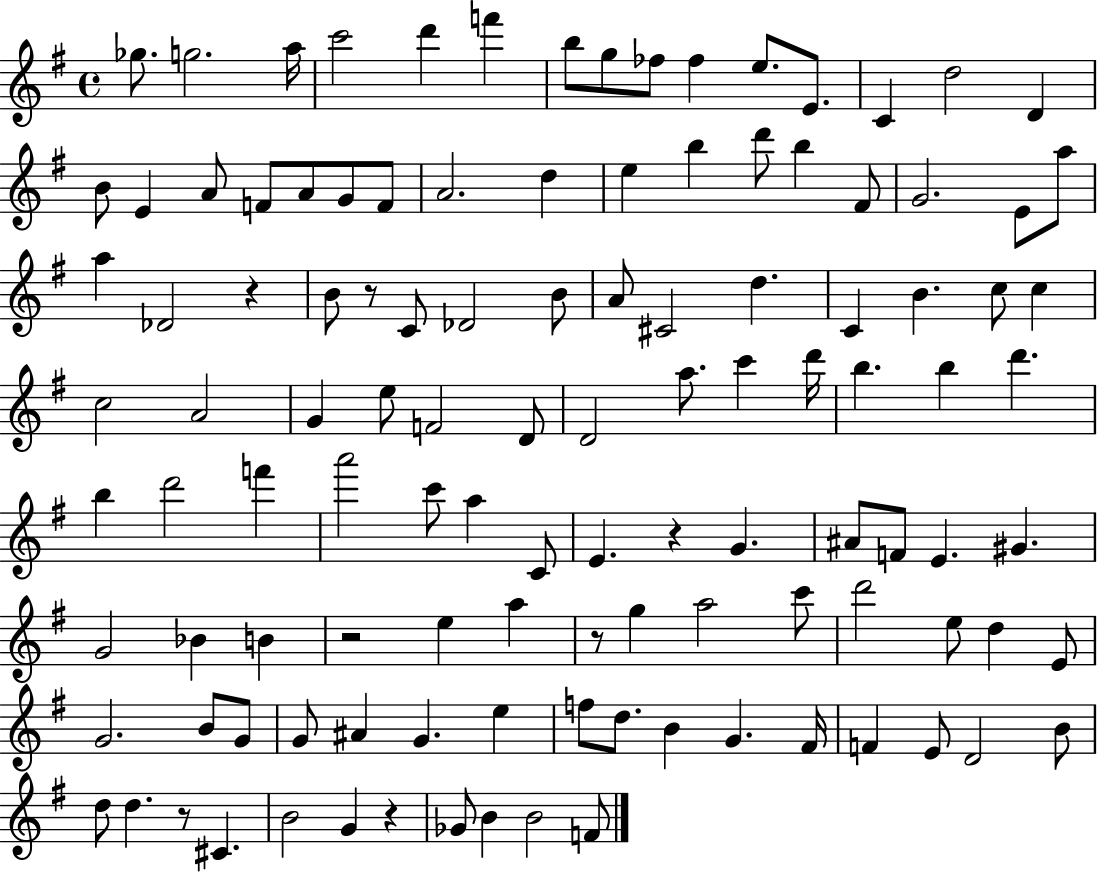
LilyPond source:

{
  \clef treble
  \time 4/4
  \defaultTimeSignature
  \key g \major
  ges''8. g''2. a''16 | c'''2 d'''4 f'''4 | b''8 g''8 fes''8 fes''4 e''8. e'8. | c'4 d''2 d'4 | \break b'8 e'4 a'8 f'8 a'8 g'8 f'8 | a'2. d''4 | e''4 b''4 d'''8 b''4 fis'8 | g'2. e'8 a''8 | \break a''4 des'2 r4 | b'8 r8 c'8 des'2 b'8 | a'8 cis'2 d''4. | c'4 b'4. c''8 c''4 | \break c''2 a'2 | g'4 e''8 f'2 d'8 | d'2 a''8. c'''4 d'''16 | b''4. b''4 d'''4. | \break b''4 d'''2 f'''4 | a'''2 c'''8 a''4 c'8 | e'4. r4 g'4. | ais'8 f'8 e'4. gis'4. | \break g'2 bes'4 b'4 | r2 e''4 a''4 | r8 g''4 a''2 c'''8 | d'''2 e''8 d''4 e'8 | \break g'2. b'8 g'8 | g'8 ais'4 g'4. e''4 | f''8 d''8. b'4 g'4. fis'16 | f'4 e'8 d'2 b'8 | \break d''8 d''4. r8 cis'4. | b'2 g'4 r4 | ges'8 b'4 b'2 f'8 | \bar "|."
}